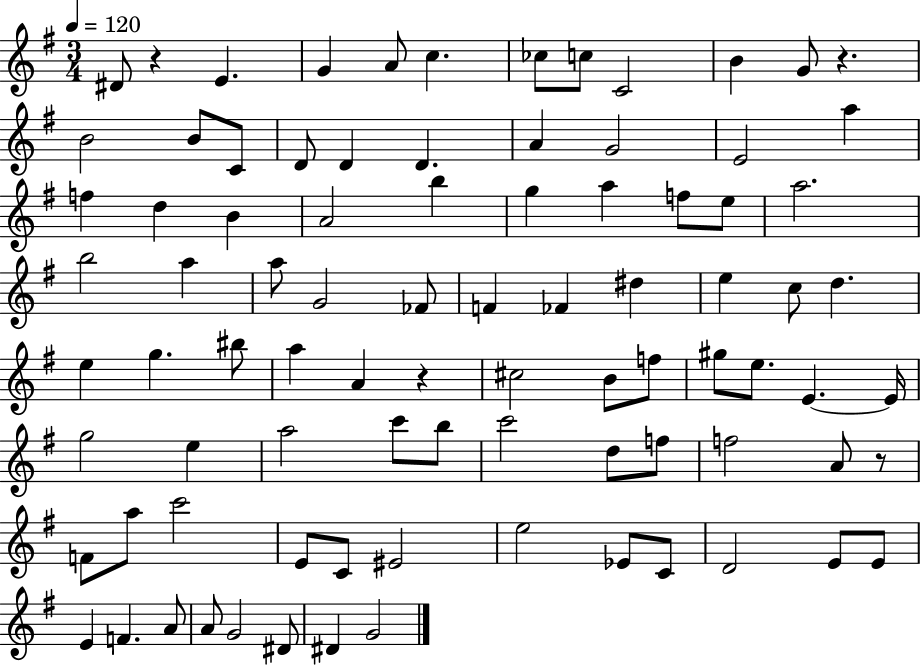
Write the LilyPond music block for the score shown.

{
  \clef treble
  \numericTimeSignature
  \time 3/4
  \key g \major
  \tempo 4 = 120
  dis'8 r4 e'4. | g'4 a'8 c''4. | ces''8 c''8 c'2 | b'4 g'8 r4. | \break b'2 b'8 c'8 | d'8 d'4 d'4. | a'4 g'2 | e'2 a''4 | \break f''4 d''4 b'4 | a'2 b''4 | g''4 a''4 f''8 e''8 | a''2. | \break b''2 a''4 | a''8 g'2 fes'8 | f'4 fes'4 dis''4 | e''4 c''8 d''4. | \break e''4 g''4. bis''8 | a''4 a'4 r4 | cis''2 b'8 f''8 | gis''8 e''8. e'4.~ e'16 | \break g''2 e''4 | a''2 c'''8 b''8 | c'''2 d''8 f''8 | f''2 a'8 r8 | \break f'8 a''8 c'''2 | e'8 c'8 eis'2 | e''2 ees'8 c'8 | d'2 e'8 e'8 | \break e'4 f'4. a'8 | a'8 g'2 dis'8 | dis'4 g'2 | \bar "|."
}